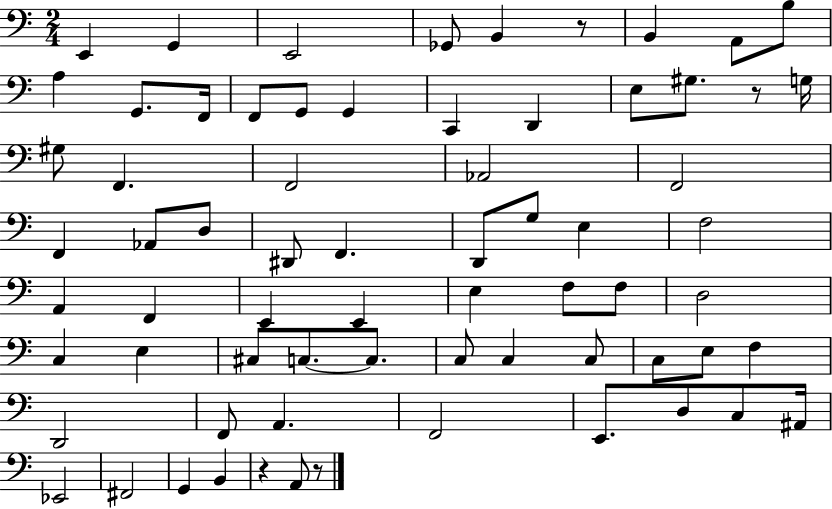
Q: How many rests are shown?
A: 4